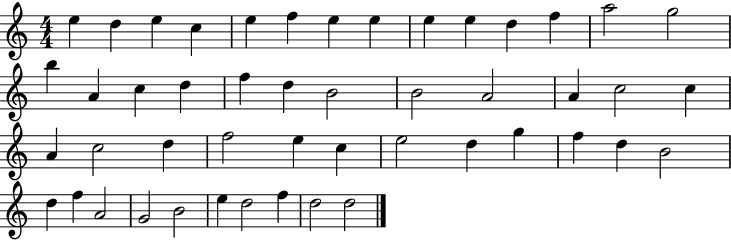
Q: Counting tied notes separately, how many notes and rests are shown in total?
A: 48